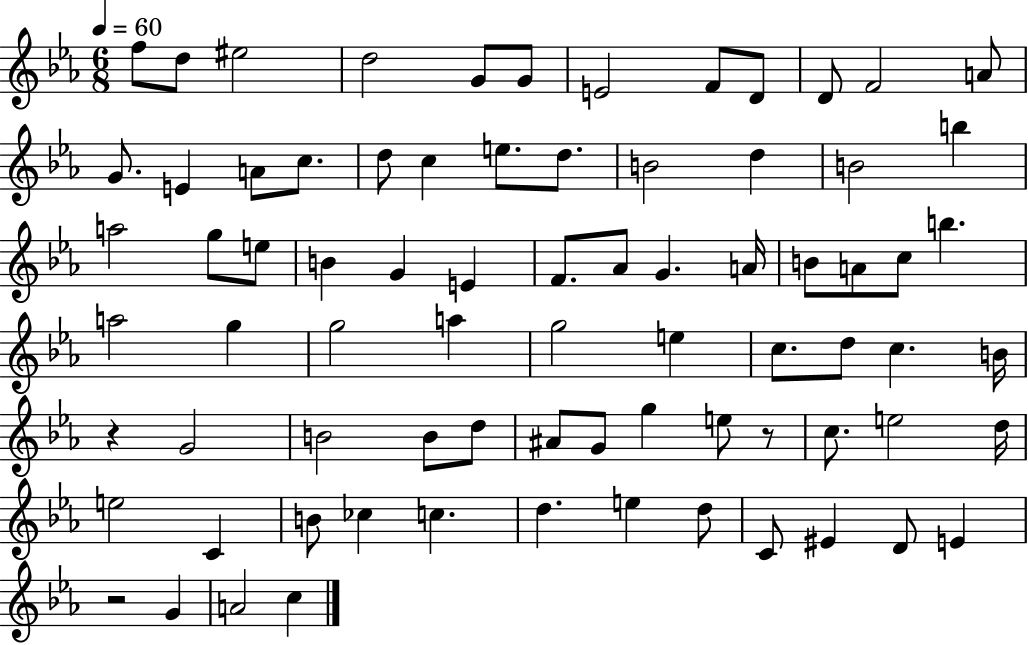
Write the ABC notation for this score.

X:1
T:
M:6/8
L:1/8
Q:1/4=60
K:Eb
f d ^e4 | d4 G G | =E4 F D | D F4 =A |
G3/2 =E2 =A c3/2 | d c2 =e3/2 d3/2 | =B4 d2 | =B4 =b2 |
=a4 g =e | =B2 G2 =E2 | F3/2 A G3 =A/2 | =B =A c =b3 |
=a4 g2 | g4 =a2 | g4 =e2 | c3/2 d c3 =B/2 |
z2 G4 | =B4 =B d | ^A G g2 =e z | c3/2 =e4 d/2 |
=e4 C2 | =B _c2 =c3 | d3 =e2 d | C ^E2 D =E2 |
z4 G2 | =A4 c2 |]